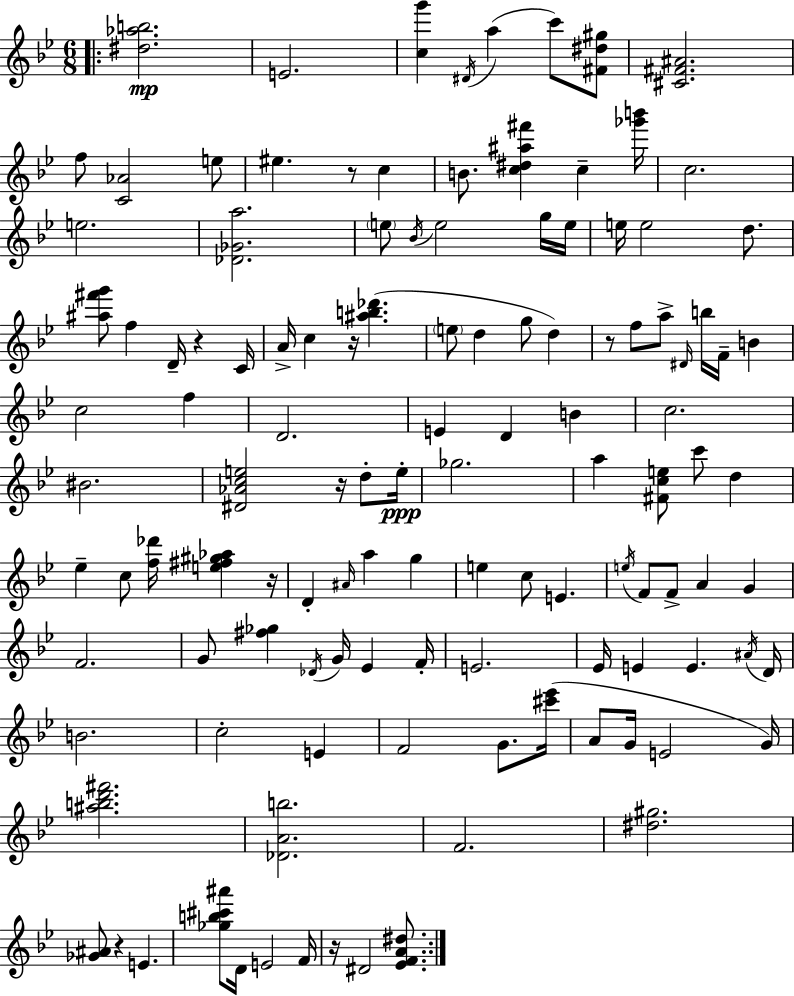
[D#5,Ab5,B5]/h. E4/h. [C5,G6]/q {D#4/s} A5/q C6/e [F#4,D#5,G#5]/e [C#4,F#4,A#4]/h. F5/e [C4,Ab4]/h E5/e E#5/q. R/e C5/q B4/e. [C5,D#5,A#5,F#6]/q C5/q [Gb6,B6]/s C5/h. E5/h. [Db4,Gb4,A5]/h. E5/e {Bb4/s} E5/h G5/s E5/s E5/s E5/h D5/e. [A#5,F#6,G6]/e F5/q D4/s R/q C4/s A4/s C5/q R/s [A#5,B5,Db6]/q. E5/e D5/q G5/e D5/q R/e F5/e A5/e {D#4/s} B5/s F4/s B4/q C5/h F5/q D4/h. E4/q D4/q B4/q C5/h. B#4/h. [D#4,Ab4,C5,E5]/h R/s D5/e E5/s Gb5/h. A5/q [F#4,C5,E5]/e C6/e D5/q Eb5/q C5/e [F5,Db6]/s [E5,F#5,G#5,Ab5]/q R/s D4/q {A#4/s} A5/q G5/q E5/q C5/e E4/q. {E5/s} F4/e F4/e A4/q G4/q F4/h. G4/e [F#5,Gb5]/q {Db4/s} G4/s Eb4/q F4/s E4/h. Eb4/s E4/q E4/q. {A#4/s} D4/s B4/h. C5/h E4/q F4/h G4/e. [C#6,Eb6]/s A4/e G4/s E4/h G4/s [A#5,B5,D6,F#6]/h. [Db4,A4,B5]/h. F4/h. [D#5,G#5]/h. [Gb4,A#4]/e R/q E4/q. [Gb5,B5,C#6,A#6]/e D4/s E4/h F4/s R/s D#4/h [Eb4,F4,A4,D#5]/e.